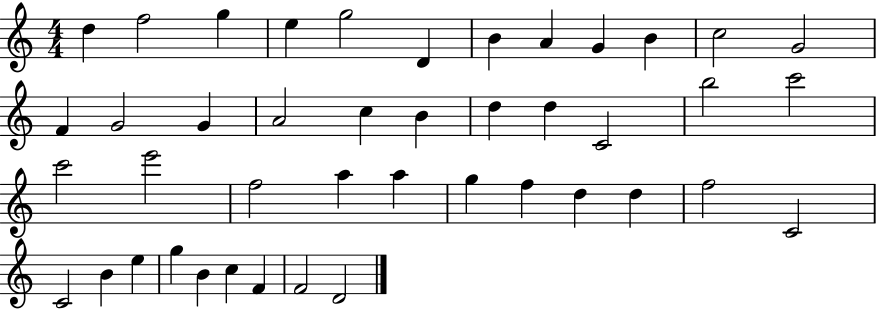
D5/q F5/h G5/q E5/q G5/h D4/q B4/q A4/q G4/q B4/q C5/h G4/h F4/q G4/h G4/q A4/h C5/q B4/q D5/q D5/q C4/h B5/h C6/h C6/h E6/h F5/h A5/q A5/q G5/q F5/q D5/q D5/q F5/h C4/h C4/h B4/q E5/q G5/q B4/q C5/q F4/q F4/h D4/h